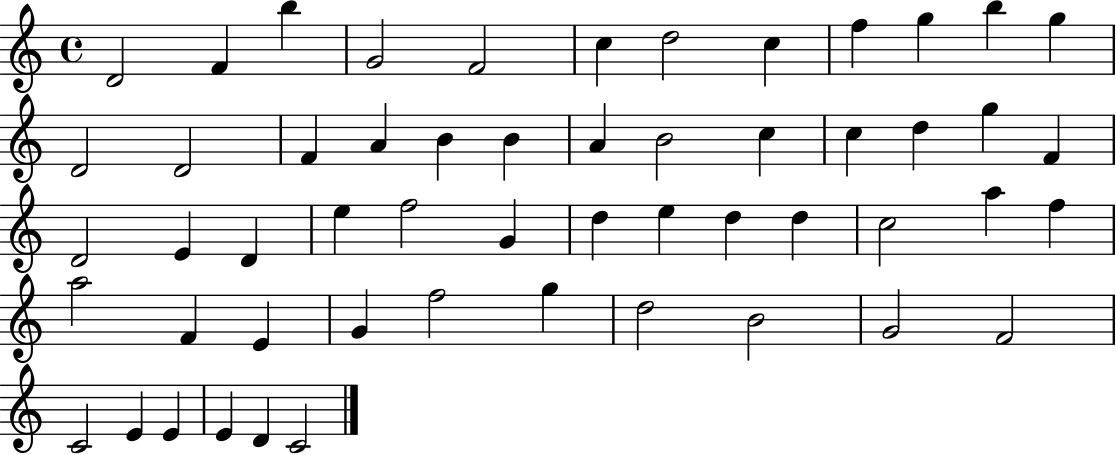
{
  \clef treble
  \time 4/4
  \defaultTimeSignature
  \key c \major
  d'2 f'4 b''4 | g'2 f'2 | c''4 d''2 c''4 | f''4 g''4 b''4 g''4 | \break d'2 d'2 | f'4 a'4 b'4 b'4 | a'4 b'2 c''4 | c''4 d''4 g''4 f'4 | \break d'2 e'4 d'4 | e''4 f''2 g'4 | d''4 e''4 d''4 d''4 | c''2 a''4 f''4 | \break a''2 f'4 e'4 | g'4 f''2 g''4 | d''2 b'2 | g'2 f'2 | \break c'2 e'4 e'4 | e'4 d'4 c'2 | \bar "|."
}